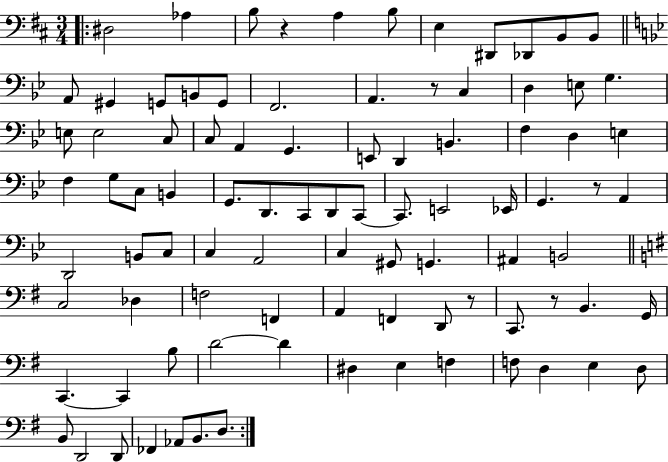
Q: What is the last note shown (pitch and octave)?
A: D3